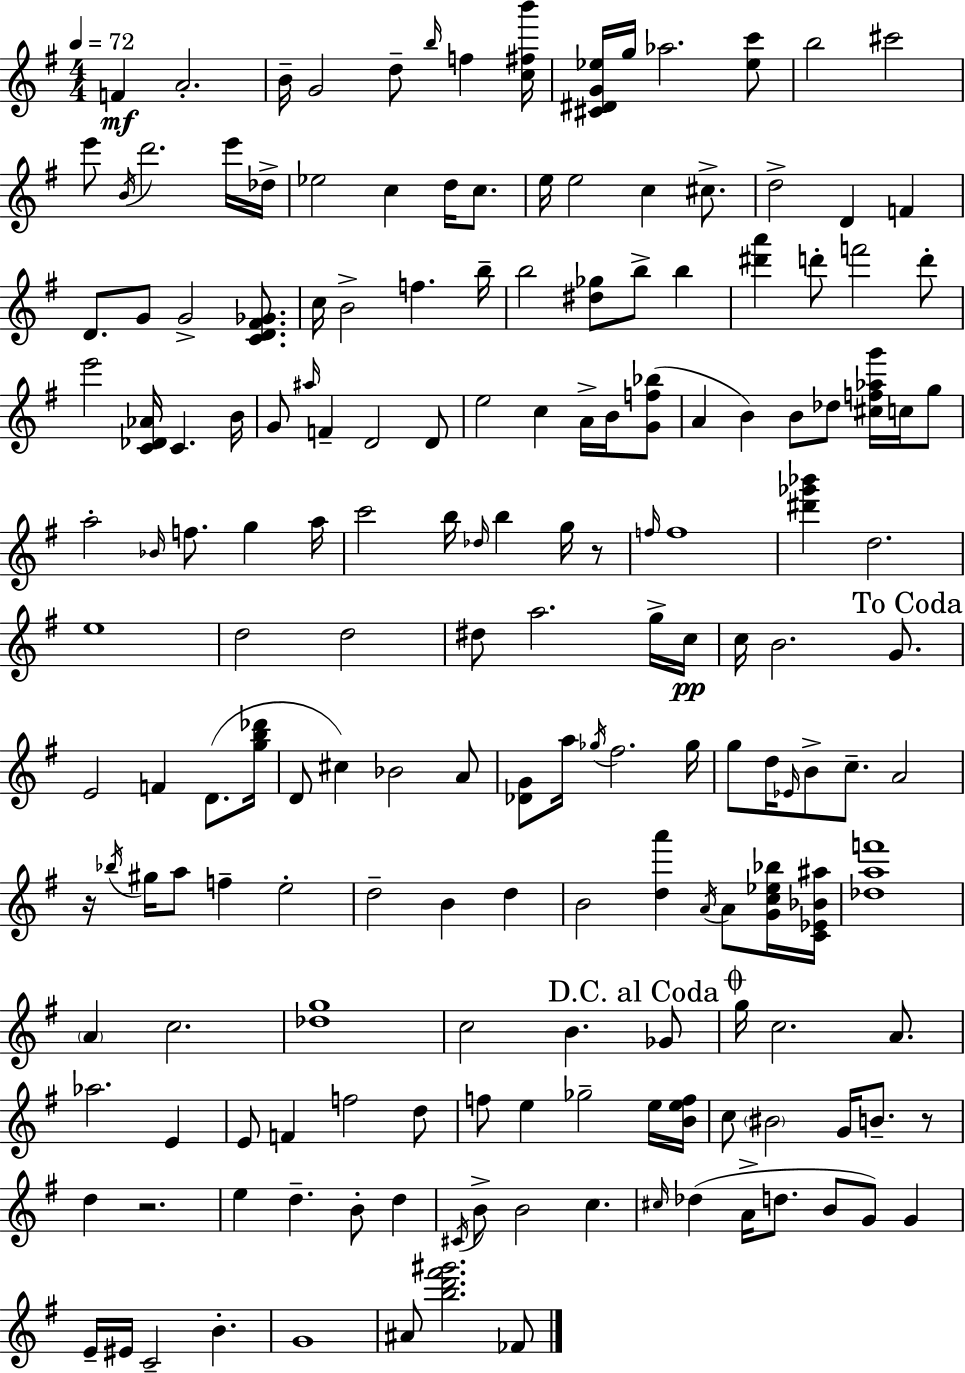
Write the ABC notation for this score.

X:1
T:
M:4/4
L:1/8
Q:1/4=72
K:Em
!mf!=F2 .A6 | !tenuto!B/2 G4 !tenuto!d {b/2} =f2 [c^fb']/2 | [^C^DG_e]/2 g/2 _a6 [_e=c'] | b4 ^c'4 |
e' {/B/2} d'6 e'/2 !accent!_d/2 | _e4 c2 d/2 c3/2 | e/2 e4 c2 !accent!^c3/2 | !accent!d4 D2 =F2 |
D3/2 G !accent!G4 [CDF_G]3/2 | c/2 !accent!B4 =f3 !tenuto!b/2 | b4 [^d_g] !accent!b b2 | [^d'a']2 .=d' =f'4 .=d' |
e'4 [C_D_A]/2 C3 B/2 | G {^a/2} !tenuto!=F2 D4 D | e4 c2 !accent!A/2 B/2 ([G=f_b] | A2 B2) B _d [^c=f_ag']/2 =c/2 g |
.a4 {_B/2} =f3/2 g2 a/2 | c'4 b/2 {_d/2} b2 g/2 z | {=f/2} =f8 | [^d'_g'_b']2 =d6 |
e8 | d4 d4 | ^d a6 !accent!g/2 !pp!c/2 | c/2 B6 G3/2 "^To Coda"|
E4 =F2 (D3/2 [gb_d']/2 | D ^c2) _B4 A | [_DG] a/2 {/_g/2} f6 _g/2 | g d/2 {_E/2} !accent!B !tenuto!c3/2 A4 |
z/2 {/_b/2} ^g/2 a !tenuto!=f2 .e4 | !tenuto!d4 B2 d2 | B4 [da']2 {/A/2} A [Gc_e_b]/2 [C_E_B^a]/2 | [_da=f']8 |
A2 c6 | [_dg]8 | c4 B3 _G "^D.C. al Coda"| !coda!g/2 c6 A3/2 |
_a6 E2 | E =F2 =f4 d | =f e2 !tenuto!_g4 e/2 [Be=f]/2 | c ^B4 G/2 !tenuto!=B3/2 z |
d2 z6 | e2 !tenuto!d3 .B d2 | {/^C/2} !accent!B B4 =c3 | {^c/2} (_d2 !accent!A/2 =d3/2 B G) G2 |
!tenuto!E/2 ^E/2 !tenuto!C4 .B3 | G8 | ^A [bd'f'^g']6 _F |]